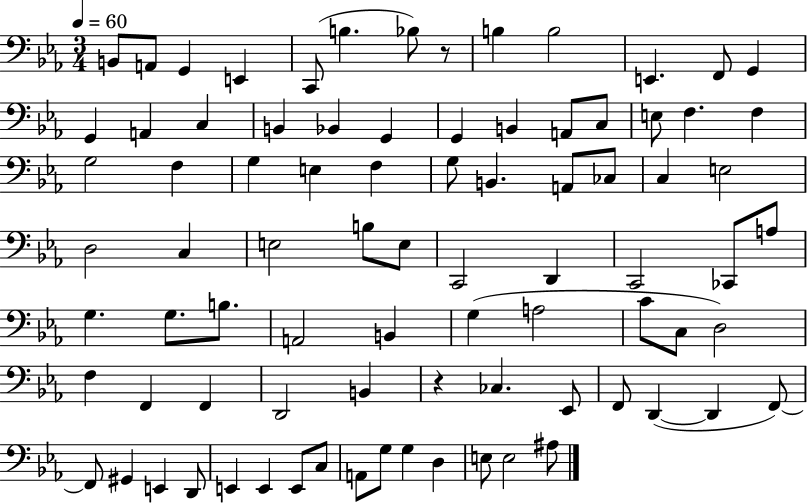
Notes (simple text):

B2/e A2/e G2/q E2/q C2/e B3/q. Bb3/e R/e B3/q B3/h E2/q. F2/e G2/q G2/q A2/q C3/q B2/q Bb2/q G2/q G2/q B2/q A2/e C3/e E3/e F3/q. F3/q G3/h F3/q G3/q E3/q F3/q G3/e B2/q. A2/e Cb3/e C3/q E3/h D3/h C3/q E3/h B3/e E3/e C2/h D2/q C2/h Cb2/e A3/e G3/q. G3/e. B3/e. A2/h B2/q G3/q A3/h C4/e C3/e D3/h F3/q F2/q F2/q D2/h B2/q R/q Cb3/q. Eb2/e F2/e D2/q D2/q F2/e F2/e G#2/q E2/q D2/e E2/q E2/q E2/e C3/e A2/e G3/e G3/q D3/q E3/e E3/h A#3/e